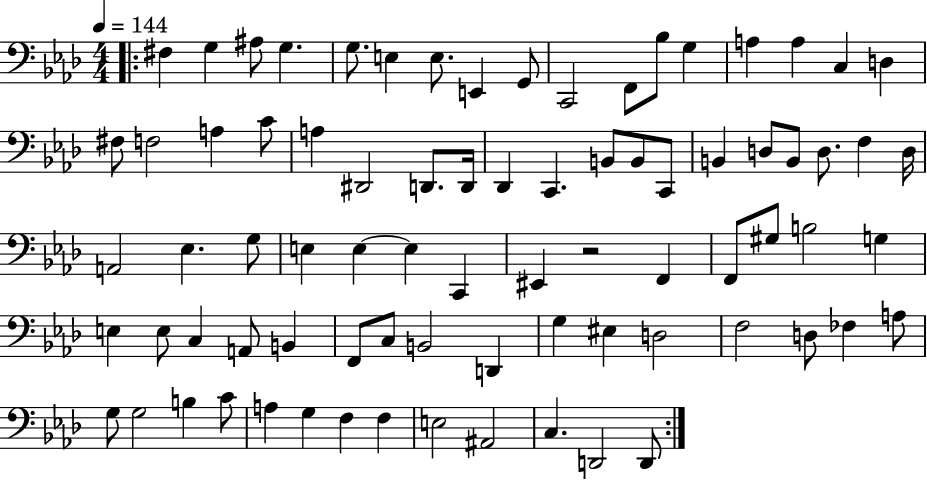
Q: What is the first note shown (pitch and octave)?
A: F#3